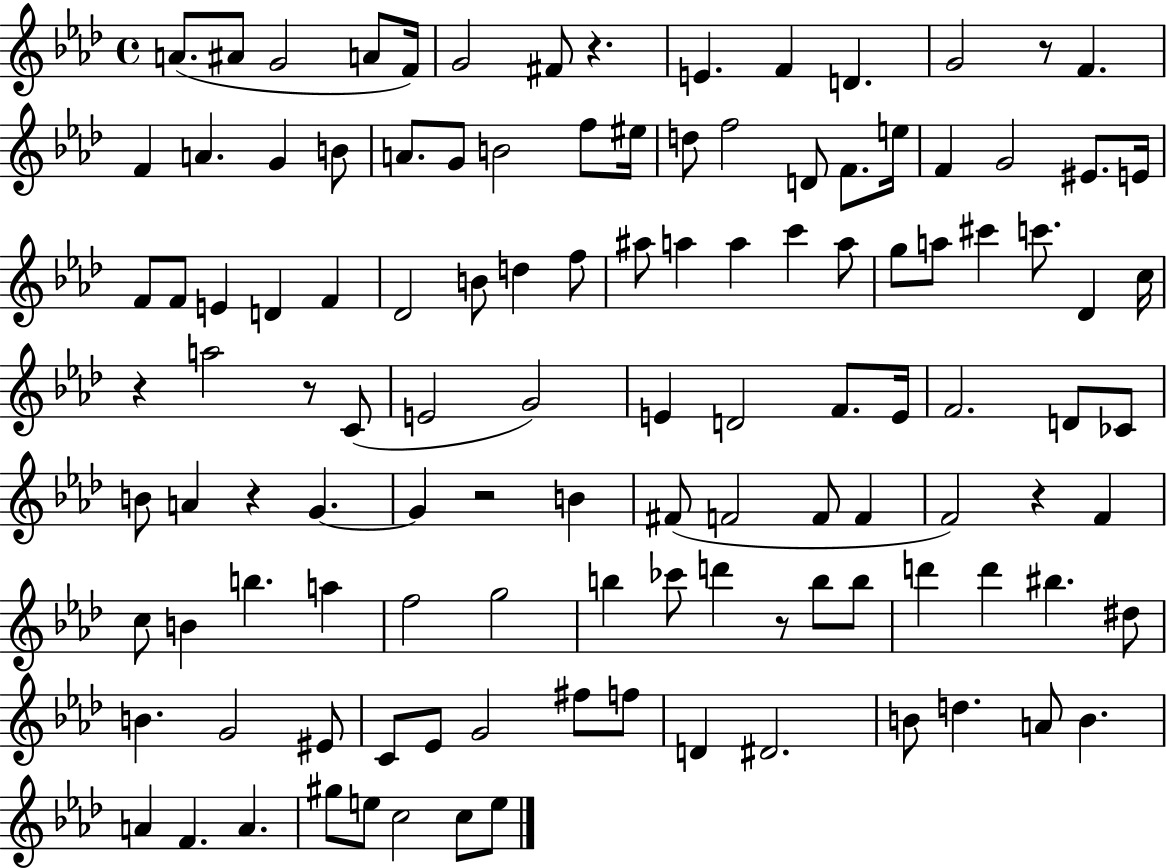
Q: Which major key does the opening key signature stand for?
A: Ab major